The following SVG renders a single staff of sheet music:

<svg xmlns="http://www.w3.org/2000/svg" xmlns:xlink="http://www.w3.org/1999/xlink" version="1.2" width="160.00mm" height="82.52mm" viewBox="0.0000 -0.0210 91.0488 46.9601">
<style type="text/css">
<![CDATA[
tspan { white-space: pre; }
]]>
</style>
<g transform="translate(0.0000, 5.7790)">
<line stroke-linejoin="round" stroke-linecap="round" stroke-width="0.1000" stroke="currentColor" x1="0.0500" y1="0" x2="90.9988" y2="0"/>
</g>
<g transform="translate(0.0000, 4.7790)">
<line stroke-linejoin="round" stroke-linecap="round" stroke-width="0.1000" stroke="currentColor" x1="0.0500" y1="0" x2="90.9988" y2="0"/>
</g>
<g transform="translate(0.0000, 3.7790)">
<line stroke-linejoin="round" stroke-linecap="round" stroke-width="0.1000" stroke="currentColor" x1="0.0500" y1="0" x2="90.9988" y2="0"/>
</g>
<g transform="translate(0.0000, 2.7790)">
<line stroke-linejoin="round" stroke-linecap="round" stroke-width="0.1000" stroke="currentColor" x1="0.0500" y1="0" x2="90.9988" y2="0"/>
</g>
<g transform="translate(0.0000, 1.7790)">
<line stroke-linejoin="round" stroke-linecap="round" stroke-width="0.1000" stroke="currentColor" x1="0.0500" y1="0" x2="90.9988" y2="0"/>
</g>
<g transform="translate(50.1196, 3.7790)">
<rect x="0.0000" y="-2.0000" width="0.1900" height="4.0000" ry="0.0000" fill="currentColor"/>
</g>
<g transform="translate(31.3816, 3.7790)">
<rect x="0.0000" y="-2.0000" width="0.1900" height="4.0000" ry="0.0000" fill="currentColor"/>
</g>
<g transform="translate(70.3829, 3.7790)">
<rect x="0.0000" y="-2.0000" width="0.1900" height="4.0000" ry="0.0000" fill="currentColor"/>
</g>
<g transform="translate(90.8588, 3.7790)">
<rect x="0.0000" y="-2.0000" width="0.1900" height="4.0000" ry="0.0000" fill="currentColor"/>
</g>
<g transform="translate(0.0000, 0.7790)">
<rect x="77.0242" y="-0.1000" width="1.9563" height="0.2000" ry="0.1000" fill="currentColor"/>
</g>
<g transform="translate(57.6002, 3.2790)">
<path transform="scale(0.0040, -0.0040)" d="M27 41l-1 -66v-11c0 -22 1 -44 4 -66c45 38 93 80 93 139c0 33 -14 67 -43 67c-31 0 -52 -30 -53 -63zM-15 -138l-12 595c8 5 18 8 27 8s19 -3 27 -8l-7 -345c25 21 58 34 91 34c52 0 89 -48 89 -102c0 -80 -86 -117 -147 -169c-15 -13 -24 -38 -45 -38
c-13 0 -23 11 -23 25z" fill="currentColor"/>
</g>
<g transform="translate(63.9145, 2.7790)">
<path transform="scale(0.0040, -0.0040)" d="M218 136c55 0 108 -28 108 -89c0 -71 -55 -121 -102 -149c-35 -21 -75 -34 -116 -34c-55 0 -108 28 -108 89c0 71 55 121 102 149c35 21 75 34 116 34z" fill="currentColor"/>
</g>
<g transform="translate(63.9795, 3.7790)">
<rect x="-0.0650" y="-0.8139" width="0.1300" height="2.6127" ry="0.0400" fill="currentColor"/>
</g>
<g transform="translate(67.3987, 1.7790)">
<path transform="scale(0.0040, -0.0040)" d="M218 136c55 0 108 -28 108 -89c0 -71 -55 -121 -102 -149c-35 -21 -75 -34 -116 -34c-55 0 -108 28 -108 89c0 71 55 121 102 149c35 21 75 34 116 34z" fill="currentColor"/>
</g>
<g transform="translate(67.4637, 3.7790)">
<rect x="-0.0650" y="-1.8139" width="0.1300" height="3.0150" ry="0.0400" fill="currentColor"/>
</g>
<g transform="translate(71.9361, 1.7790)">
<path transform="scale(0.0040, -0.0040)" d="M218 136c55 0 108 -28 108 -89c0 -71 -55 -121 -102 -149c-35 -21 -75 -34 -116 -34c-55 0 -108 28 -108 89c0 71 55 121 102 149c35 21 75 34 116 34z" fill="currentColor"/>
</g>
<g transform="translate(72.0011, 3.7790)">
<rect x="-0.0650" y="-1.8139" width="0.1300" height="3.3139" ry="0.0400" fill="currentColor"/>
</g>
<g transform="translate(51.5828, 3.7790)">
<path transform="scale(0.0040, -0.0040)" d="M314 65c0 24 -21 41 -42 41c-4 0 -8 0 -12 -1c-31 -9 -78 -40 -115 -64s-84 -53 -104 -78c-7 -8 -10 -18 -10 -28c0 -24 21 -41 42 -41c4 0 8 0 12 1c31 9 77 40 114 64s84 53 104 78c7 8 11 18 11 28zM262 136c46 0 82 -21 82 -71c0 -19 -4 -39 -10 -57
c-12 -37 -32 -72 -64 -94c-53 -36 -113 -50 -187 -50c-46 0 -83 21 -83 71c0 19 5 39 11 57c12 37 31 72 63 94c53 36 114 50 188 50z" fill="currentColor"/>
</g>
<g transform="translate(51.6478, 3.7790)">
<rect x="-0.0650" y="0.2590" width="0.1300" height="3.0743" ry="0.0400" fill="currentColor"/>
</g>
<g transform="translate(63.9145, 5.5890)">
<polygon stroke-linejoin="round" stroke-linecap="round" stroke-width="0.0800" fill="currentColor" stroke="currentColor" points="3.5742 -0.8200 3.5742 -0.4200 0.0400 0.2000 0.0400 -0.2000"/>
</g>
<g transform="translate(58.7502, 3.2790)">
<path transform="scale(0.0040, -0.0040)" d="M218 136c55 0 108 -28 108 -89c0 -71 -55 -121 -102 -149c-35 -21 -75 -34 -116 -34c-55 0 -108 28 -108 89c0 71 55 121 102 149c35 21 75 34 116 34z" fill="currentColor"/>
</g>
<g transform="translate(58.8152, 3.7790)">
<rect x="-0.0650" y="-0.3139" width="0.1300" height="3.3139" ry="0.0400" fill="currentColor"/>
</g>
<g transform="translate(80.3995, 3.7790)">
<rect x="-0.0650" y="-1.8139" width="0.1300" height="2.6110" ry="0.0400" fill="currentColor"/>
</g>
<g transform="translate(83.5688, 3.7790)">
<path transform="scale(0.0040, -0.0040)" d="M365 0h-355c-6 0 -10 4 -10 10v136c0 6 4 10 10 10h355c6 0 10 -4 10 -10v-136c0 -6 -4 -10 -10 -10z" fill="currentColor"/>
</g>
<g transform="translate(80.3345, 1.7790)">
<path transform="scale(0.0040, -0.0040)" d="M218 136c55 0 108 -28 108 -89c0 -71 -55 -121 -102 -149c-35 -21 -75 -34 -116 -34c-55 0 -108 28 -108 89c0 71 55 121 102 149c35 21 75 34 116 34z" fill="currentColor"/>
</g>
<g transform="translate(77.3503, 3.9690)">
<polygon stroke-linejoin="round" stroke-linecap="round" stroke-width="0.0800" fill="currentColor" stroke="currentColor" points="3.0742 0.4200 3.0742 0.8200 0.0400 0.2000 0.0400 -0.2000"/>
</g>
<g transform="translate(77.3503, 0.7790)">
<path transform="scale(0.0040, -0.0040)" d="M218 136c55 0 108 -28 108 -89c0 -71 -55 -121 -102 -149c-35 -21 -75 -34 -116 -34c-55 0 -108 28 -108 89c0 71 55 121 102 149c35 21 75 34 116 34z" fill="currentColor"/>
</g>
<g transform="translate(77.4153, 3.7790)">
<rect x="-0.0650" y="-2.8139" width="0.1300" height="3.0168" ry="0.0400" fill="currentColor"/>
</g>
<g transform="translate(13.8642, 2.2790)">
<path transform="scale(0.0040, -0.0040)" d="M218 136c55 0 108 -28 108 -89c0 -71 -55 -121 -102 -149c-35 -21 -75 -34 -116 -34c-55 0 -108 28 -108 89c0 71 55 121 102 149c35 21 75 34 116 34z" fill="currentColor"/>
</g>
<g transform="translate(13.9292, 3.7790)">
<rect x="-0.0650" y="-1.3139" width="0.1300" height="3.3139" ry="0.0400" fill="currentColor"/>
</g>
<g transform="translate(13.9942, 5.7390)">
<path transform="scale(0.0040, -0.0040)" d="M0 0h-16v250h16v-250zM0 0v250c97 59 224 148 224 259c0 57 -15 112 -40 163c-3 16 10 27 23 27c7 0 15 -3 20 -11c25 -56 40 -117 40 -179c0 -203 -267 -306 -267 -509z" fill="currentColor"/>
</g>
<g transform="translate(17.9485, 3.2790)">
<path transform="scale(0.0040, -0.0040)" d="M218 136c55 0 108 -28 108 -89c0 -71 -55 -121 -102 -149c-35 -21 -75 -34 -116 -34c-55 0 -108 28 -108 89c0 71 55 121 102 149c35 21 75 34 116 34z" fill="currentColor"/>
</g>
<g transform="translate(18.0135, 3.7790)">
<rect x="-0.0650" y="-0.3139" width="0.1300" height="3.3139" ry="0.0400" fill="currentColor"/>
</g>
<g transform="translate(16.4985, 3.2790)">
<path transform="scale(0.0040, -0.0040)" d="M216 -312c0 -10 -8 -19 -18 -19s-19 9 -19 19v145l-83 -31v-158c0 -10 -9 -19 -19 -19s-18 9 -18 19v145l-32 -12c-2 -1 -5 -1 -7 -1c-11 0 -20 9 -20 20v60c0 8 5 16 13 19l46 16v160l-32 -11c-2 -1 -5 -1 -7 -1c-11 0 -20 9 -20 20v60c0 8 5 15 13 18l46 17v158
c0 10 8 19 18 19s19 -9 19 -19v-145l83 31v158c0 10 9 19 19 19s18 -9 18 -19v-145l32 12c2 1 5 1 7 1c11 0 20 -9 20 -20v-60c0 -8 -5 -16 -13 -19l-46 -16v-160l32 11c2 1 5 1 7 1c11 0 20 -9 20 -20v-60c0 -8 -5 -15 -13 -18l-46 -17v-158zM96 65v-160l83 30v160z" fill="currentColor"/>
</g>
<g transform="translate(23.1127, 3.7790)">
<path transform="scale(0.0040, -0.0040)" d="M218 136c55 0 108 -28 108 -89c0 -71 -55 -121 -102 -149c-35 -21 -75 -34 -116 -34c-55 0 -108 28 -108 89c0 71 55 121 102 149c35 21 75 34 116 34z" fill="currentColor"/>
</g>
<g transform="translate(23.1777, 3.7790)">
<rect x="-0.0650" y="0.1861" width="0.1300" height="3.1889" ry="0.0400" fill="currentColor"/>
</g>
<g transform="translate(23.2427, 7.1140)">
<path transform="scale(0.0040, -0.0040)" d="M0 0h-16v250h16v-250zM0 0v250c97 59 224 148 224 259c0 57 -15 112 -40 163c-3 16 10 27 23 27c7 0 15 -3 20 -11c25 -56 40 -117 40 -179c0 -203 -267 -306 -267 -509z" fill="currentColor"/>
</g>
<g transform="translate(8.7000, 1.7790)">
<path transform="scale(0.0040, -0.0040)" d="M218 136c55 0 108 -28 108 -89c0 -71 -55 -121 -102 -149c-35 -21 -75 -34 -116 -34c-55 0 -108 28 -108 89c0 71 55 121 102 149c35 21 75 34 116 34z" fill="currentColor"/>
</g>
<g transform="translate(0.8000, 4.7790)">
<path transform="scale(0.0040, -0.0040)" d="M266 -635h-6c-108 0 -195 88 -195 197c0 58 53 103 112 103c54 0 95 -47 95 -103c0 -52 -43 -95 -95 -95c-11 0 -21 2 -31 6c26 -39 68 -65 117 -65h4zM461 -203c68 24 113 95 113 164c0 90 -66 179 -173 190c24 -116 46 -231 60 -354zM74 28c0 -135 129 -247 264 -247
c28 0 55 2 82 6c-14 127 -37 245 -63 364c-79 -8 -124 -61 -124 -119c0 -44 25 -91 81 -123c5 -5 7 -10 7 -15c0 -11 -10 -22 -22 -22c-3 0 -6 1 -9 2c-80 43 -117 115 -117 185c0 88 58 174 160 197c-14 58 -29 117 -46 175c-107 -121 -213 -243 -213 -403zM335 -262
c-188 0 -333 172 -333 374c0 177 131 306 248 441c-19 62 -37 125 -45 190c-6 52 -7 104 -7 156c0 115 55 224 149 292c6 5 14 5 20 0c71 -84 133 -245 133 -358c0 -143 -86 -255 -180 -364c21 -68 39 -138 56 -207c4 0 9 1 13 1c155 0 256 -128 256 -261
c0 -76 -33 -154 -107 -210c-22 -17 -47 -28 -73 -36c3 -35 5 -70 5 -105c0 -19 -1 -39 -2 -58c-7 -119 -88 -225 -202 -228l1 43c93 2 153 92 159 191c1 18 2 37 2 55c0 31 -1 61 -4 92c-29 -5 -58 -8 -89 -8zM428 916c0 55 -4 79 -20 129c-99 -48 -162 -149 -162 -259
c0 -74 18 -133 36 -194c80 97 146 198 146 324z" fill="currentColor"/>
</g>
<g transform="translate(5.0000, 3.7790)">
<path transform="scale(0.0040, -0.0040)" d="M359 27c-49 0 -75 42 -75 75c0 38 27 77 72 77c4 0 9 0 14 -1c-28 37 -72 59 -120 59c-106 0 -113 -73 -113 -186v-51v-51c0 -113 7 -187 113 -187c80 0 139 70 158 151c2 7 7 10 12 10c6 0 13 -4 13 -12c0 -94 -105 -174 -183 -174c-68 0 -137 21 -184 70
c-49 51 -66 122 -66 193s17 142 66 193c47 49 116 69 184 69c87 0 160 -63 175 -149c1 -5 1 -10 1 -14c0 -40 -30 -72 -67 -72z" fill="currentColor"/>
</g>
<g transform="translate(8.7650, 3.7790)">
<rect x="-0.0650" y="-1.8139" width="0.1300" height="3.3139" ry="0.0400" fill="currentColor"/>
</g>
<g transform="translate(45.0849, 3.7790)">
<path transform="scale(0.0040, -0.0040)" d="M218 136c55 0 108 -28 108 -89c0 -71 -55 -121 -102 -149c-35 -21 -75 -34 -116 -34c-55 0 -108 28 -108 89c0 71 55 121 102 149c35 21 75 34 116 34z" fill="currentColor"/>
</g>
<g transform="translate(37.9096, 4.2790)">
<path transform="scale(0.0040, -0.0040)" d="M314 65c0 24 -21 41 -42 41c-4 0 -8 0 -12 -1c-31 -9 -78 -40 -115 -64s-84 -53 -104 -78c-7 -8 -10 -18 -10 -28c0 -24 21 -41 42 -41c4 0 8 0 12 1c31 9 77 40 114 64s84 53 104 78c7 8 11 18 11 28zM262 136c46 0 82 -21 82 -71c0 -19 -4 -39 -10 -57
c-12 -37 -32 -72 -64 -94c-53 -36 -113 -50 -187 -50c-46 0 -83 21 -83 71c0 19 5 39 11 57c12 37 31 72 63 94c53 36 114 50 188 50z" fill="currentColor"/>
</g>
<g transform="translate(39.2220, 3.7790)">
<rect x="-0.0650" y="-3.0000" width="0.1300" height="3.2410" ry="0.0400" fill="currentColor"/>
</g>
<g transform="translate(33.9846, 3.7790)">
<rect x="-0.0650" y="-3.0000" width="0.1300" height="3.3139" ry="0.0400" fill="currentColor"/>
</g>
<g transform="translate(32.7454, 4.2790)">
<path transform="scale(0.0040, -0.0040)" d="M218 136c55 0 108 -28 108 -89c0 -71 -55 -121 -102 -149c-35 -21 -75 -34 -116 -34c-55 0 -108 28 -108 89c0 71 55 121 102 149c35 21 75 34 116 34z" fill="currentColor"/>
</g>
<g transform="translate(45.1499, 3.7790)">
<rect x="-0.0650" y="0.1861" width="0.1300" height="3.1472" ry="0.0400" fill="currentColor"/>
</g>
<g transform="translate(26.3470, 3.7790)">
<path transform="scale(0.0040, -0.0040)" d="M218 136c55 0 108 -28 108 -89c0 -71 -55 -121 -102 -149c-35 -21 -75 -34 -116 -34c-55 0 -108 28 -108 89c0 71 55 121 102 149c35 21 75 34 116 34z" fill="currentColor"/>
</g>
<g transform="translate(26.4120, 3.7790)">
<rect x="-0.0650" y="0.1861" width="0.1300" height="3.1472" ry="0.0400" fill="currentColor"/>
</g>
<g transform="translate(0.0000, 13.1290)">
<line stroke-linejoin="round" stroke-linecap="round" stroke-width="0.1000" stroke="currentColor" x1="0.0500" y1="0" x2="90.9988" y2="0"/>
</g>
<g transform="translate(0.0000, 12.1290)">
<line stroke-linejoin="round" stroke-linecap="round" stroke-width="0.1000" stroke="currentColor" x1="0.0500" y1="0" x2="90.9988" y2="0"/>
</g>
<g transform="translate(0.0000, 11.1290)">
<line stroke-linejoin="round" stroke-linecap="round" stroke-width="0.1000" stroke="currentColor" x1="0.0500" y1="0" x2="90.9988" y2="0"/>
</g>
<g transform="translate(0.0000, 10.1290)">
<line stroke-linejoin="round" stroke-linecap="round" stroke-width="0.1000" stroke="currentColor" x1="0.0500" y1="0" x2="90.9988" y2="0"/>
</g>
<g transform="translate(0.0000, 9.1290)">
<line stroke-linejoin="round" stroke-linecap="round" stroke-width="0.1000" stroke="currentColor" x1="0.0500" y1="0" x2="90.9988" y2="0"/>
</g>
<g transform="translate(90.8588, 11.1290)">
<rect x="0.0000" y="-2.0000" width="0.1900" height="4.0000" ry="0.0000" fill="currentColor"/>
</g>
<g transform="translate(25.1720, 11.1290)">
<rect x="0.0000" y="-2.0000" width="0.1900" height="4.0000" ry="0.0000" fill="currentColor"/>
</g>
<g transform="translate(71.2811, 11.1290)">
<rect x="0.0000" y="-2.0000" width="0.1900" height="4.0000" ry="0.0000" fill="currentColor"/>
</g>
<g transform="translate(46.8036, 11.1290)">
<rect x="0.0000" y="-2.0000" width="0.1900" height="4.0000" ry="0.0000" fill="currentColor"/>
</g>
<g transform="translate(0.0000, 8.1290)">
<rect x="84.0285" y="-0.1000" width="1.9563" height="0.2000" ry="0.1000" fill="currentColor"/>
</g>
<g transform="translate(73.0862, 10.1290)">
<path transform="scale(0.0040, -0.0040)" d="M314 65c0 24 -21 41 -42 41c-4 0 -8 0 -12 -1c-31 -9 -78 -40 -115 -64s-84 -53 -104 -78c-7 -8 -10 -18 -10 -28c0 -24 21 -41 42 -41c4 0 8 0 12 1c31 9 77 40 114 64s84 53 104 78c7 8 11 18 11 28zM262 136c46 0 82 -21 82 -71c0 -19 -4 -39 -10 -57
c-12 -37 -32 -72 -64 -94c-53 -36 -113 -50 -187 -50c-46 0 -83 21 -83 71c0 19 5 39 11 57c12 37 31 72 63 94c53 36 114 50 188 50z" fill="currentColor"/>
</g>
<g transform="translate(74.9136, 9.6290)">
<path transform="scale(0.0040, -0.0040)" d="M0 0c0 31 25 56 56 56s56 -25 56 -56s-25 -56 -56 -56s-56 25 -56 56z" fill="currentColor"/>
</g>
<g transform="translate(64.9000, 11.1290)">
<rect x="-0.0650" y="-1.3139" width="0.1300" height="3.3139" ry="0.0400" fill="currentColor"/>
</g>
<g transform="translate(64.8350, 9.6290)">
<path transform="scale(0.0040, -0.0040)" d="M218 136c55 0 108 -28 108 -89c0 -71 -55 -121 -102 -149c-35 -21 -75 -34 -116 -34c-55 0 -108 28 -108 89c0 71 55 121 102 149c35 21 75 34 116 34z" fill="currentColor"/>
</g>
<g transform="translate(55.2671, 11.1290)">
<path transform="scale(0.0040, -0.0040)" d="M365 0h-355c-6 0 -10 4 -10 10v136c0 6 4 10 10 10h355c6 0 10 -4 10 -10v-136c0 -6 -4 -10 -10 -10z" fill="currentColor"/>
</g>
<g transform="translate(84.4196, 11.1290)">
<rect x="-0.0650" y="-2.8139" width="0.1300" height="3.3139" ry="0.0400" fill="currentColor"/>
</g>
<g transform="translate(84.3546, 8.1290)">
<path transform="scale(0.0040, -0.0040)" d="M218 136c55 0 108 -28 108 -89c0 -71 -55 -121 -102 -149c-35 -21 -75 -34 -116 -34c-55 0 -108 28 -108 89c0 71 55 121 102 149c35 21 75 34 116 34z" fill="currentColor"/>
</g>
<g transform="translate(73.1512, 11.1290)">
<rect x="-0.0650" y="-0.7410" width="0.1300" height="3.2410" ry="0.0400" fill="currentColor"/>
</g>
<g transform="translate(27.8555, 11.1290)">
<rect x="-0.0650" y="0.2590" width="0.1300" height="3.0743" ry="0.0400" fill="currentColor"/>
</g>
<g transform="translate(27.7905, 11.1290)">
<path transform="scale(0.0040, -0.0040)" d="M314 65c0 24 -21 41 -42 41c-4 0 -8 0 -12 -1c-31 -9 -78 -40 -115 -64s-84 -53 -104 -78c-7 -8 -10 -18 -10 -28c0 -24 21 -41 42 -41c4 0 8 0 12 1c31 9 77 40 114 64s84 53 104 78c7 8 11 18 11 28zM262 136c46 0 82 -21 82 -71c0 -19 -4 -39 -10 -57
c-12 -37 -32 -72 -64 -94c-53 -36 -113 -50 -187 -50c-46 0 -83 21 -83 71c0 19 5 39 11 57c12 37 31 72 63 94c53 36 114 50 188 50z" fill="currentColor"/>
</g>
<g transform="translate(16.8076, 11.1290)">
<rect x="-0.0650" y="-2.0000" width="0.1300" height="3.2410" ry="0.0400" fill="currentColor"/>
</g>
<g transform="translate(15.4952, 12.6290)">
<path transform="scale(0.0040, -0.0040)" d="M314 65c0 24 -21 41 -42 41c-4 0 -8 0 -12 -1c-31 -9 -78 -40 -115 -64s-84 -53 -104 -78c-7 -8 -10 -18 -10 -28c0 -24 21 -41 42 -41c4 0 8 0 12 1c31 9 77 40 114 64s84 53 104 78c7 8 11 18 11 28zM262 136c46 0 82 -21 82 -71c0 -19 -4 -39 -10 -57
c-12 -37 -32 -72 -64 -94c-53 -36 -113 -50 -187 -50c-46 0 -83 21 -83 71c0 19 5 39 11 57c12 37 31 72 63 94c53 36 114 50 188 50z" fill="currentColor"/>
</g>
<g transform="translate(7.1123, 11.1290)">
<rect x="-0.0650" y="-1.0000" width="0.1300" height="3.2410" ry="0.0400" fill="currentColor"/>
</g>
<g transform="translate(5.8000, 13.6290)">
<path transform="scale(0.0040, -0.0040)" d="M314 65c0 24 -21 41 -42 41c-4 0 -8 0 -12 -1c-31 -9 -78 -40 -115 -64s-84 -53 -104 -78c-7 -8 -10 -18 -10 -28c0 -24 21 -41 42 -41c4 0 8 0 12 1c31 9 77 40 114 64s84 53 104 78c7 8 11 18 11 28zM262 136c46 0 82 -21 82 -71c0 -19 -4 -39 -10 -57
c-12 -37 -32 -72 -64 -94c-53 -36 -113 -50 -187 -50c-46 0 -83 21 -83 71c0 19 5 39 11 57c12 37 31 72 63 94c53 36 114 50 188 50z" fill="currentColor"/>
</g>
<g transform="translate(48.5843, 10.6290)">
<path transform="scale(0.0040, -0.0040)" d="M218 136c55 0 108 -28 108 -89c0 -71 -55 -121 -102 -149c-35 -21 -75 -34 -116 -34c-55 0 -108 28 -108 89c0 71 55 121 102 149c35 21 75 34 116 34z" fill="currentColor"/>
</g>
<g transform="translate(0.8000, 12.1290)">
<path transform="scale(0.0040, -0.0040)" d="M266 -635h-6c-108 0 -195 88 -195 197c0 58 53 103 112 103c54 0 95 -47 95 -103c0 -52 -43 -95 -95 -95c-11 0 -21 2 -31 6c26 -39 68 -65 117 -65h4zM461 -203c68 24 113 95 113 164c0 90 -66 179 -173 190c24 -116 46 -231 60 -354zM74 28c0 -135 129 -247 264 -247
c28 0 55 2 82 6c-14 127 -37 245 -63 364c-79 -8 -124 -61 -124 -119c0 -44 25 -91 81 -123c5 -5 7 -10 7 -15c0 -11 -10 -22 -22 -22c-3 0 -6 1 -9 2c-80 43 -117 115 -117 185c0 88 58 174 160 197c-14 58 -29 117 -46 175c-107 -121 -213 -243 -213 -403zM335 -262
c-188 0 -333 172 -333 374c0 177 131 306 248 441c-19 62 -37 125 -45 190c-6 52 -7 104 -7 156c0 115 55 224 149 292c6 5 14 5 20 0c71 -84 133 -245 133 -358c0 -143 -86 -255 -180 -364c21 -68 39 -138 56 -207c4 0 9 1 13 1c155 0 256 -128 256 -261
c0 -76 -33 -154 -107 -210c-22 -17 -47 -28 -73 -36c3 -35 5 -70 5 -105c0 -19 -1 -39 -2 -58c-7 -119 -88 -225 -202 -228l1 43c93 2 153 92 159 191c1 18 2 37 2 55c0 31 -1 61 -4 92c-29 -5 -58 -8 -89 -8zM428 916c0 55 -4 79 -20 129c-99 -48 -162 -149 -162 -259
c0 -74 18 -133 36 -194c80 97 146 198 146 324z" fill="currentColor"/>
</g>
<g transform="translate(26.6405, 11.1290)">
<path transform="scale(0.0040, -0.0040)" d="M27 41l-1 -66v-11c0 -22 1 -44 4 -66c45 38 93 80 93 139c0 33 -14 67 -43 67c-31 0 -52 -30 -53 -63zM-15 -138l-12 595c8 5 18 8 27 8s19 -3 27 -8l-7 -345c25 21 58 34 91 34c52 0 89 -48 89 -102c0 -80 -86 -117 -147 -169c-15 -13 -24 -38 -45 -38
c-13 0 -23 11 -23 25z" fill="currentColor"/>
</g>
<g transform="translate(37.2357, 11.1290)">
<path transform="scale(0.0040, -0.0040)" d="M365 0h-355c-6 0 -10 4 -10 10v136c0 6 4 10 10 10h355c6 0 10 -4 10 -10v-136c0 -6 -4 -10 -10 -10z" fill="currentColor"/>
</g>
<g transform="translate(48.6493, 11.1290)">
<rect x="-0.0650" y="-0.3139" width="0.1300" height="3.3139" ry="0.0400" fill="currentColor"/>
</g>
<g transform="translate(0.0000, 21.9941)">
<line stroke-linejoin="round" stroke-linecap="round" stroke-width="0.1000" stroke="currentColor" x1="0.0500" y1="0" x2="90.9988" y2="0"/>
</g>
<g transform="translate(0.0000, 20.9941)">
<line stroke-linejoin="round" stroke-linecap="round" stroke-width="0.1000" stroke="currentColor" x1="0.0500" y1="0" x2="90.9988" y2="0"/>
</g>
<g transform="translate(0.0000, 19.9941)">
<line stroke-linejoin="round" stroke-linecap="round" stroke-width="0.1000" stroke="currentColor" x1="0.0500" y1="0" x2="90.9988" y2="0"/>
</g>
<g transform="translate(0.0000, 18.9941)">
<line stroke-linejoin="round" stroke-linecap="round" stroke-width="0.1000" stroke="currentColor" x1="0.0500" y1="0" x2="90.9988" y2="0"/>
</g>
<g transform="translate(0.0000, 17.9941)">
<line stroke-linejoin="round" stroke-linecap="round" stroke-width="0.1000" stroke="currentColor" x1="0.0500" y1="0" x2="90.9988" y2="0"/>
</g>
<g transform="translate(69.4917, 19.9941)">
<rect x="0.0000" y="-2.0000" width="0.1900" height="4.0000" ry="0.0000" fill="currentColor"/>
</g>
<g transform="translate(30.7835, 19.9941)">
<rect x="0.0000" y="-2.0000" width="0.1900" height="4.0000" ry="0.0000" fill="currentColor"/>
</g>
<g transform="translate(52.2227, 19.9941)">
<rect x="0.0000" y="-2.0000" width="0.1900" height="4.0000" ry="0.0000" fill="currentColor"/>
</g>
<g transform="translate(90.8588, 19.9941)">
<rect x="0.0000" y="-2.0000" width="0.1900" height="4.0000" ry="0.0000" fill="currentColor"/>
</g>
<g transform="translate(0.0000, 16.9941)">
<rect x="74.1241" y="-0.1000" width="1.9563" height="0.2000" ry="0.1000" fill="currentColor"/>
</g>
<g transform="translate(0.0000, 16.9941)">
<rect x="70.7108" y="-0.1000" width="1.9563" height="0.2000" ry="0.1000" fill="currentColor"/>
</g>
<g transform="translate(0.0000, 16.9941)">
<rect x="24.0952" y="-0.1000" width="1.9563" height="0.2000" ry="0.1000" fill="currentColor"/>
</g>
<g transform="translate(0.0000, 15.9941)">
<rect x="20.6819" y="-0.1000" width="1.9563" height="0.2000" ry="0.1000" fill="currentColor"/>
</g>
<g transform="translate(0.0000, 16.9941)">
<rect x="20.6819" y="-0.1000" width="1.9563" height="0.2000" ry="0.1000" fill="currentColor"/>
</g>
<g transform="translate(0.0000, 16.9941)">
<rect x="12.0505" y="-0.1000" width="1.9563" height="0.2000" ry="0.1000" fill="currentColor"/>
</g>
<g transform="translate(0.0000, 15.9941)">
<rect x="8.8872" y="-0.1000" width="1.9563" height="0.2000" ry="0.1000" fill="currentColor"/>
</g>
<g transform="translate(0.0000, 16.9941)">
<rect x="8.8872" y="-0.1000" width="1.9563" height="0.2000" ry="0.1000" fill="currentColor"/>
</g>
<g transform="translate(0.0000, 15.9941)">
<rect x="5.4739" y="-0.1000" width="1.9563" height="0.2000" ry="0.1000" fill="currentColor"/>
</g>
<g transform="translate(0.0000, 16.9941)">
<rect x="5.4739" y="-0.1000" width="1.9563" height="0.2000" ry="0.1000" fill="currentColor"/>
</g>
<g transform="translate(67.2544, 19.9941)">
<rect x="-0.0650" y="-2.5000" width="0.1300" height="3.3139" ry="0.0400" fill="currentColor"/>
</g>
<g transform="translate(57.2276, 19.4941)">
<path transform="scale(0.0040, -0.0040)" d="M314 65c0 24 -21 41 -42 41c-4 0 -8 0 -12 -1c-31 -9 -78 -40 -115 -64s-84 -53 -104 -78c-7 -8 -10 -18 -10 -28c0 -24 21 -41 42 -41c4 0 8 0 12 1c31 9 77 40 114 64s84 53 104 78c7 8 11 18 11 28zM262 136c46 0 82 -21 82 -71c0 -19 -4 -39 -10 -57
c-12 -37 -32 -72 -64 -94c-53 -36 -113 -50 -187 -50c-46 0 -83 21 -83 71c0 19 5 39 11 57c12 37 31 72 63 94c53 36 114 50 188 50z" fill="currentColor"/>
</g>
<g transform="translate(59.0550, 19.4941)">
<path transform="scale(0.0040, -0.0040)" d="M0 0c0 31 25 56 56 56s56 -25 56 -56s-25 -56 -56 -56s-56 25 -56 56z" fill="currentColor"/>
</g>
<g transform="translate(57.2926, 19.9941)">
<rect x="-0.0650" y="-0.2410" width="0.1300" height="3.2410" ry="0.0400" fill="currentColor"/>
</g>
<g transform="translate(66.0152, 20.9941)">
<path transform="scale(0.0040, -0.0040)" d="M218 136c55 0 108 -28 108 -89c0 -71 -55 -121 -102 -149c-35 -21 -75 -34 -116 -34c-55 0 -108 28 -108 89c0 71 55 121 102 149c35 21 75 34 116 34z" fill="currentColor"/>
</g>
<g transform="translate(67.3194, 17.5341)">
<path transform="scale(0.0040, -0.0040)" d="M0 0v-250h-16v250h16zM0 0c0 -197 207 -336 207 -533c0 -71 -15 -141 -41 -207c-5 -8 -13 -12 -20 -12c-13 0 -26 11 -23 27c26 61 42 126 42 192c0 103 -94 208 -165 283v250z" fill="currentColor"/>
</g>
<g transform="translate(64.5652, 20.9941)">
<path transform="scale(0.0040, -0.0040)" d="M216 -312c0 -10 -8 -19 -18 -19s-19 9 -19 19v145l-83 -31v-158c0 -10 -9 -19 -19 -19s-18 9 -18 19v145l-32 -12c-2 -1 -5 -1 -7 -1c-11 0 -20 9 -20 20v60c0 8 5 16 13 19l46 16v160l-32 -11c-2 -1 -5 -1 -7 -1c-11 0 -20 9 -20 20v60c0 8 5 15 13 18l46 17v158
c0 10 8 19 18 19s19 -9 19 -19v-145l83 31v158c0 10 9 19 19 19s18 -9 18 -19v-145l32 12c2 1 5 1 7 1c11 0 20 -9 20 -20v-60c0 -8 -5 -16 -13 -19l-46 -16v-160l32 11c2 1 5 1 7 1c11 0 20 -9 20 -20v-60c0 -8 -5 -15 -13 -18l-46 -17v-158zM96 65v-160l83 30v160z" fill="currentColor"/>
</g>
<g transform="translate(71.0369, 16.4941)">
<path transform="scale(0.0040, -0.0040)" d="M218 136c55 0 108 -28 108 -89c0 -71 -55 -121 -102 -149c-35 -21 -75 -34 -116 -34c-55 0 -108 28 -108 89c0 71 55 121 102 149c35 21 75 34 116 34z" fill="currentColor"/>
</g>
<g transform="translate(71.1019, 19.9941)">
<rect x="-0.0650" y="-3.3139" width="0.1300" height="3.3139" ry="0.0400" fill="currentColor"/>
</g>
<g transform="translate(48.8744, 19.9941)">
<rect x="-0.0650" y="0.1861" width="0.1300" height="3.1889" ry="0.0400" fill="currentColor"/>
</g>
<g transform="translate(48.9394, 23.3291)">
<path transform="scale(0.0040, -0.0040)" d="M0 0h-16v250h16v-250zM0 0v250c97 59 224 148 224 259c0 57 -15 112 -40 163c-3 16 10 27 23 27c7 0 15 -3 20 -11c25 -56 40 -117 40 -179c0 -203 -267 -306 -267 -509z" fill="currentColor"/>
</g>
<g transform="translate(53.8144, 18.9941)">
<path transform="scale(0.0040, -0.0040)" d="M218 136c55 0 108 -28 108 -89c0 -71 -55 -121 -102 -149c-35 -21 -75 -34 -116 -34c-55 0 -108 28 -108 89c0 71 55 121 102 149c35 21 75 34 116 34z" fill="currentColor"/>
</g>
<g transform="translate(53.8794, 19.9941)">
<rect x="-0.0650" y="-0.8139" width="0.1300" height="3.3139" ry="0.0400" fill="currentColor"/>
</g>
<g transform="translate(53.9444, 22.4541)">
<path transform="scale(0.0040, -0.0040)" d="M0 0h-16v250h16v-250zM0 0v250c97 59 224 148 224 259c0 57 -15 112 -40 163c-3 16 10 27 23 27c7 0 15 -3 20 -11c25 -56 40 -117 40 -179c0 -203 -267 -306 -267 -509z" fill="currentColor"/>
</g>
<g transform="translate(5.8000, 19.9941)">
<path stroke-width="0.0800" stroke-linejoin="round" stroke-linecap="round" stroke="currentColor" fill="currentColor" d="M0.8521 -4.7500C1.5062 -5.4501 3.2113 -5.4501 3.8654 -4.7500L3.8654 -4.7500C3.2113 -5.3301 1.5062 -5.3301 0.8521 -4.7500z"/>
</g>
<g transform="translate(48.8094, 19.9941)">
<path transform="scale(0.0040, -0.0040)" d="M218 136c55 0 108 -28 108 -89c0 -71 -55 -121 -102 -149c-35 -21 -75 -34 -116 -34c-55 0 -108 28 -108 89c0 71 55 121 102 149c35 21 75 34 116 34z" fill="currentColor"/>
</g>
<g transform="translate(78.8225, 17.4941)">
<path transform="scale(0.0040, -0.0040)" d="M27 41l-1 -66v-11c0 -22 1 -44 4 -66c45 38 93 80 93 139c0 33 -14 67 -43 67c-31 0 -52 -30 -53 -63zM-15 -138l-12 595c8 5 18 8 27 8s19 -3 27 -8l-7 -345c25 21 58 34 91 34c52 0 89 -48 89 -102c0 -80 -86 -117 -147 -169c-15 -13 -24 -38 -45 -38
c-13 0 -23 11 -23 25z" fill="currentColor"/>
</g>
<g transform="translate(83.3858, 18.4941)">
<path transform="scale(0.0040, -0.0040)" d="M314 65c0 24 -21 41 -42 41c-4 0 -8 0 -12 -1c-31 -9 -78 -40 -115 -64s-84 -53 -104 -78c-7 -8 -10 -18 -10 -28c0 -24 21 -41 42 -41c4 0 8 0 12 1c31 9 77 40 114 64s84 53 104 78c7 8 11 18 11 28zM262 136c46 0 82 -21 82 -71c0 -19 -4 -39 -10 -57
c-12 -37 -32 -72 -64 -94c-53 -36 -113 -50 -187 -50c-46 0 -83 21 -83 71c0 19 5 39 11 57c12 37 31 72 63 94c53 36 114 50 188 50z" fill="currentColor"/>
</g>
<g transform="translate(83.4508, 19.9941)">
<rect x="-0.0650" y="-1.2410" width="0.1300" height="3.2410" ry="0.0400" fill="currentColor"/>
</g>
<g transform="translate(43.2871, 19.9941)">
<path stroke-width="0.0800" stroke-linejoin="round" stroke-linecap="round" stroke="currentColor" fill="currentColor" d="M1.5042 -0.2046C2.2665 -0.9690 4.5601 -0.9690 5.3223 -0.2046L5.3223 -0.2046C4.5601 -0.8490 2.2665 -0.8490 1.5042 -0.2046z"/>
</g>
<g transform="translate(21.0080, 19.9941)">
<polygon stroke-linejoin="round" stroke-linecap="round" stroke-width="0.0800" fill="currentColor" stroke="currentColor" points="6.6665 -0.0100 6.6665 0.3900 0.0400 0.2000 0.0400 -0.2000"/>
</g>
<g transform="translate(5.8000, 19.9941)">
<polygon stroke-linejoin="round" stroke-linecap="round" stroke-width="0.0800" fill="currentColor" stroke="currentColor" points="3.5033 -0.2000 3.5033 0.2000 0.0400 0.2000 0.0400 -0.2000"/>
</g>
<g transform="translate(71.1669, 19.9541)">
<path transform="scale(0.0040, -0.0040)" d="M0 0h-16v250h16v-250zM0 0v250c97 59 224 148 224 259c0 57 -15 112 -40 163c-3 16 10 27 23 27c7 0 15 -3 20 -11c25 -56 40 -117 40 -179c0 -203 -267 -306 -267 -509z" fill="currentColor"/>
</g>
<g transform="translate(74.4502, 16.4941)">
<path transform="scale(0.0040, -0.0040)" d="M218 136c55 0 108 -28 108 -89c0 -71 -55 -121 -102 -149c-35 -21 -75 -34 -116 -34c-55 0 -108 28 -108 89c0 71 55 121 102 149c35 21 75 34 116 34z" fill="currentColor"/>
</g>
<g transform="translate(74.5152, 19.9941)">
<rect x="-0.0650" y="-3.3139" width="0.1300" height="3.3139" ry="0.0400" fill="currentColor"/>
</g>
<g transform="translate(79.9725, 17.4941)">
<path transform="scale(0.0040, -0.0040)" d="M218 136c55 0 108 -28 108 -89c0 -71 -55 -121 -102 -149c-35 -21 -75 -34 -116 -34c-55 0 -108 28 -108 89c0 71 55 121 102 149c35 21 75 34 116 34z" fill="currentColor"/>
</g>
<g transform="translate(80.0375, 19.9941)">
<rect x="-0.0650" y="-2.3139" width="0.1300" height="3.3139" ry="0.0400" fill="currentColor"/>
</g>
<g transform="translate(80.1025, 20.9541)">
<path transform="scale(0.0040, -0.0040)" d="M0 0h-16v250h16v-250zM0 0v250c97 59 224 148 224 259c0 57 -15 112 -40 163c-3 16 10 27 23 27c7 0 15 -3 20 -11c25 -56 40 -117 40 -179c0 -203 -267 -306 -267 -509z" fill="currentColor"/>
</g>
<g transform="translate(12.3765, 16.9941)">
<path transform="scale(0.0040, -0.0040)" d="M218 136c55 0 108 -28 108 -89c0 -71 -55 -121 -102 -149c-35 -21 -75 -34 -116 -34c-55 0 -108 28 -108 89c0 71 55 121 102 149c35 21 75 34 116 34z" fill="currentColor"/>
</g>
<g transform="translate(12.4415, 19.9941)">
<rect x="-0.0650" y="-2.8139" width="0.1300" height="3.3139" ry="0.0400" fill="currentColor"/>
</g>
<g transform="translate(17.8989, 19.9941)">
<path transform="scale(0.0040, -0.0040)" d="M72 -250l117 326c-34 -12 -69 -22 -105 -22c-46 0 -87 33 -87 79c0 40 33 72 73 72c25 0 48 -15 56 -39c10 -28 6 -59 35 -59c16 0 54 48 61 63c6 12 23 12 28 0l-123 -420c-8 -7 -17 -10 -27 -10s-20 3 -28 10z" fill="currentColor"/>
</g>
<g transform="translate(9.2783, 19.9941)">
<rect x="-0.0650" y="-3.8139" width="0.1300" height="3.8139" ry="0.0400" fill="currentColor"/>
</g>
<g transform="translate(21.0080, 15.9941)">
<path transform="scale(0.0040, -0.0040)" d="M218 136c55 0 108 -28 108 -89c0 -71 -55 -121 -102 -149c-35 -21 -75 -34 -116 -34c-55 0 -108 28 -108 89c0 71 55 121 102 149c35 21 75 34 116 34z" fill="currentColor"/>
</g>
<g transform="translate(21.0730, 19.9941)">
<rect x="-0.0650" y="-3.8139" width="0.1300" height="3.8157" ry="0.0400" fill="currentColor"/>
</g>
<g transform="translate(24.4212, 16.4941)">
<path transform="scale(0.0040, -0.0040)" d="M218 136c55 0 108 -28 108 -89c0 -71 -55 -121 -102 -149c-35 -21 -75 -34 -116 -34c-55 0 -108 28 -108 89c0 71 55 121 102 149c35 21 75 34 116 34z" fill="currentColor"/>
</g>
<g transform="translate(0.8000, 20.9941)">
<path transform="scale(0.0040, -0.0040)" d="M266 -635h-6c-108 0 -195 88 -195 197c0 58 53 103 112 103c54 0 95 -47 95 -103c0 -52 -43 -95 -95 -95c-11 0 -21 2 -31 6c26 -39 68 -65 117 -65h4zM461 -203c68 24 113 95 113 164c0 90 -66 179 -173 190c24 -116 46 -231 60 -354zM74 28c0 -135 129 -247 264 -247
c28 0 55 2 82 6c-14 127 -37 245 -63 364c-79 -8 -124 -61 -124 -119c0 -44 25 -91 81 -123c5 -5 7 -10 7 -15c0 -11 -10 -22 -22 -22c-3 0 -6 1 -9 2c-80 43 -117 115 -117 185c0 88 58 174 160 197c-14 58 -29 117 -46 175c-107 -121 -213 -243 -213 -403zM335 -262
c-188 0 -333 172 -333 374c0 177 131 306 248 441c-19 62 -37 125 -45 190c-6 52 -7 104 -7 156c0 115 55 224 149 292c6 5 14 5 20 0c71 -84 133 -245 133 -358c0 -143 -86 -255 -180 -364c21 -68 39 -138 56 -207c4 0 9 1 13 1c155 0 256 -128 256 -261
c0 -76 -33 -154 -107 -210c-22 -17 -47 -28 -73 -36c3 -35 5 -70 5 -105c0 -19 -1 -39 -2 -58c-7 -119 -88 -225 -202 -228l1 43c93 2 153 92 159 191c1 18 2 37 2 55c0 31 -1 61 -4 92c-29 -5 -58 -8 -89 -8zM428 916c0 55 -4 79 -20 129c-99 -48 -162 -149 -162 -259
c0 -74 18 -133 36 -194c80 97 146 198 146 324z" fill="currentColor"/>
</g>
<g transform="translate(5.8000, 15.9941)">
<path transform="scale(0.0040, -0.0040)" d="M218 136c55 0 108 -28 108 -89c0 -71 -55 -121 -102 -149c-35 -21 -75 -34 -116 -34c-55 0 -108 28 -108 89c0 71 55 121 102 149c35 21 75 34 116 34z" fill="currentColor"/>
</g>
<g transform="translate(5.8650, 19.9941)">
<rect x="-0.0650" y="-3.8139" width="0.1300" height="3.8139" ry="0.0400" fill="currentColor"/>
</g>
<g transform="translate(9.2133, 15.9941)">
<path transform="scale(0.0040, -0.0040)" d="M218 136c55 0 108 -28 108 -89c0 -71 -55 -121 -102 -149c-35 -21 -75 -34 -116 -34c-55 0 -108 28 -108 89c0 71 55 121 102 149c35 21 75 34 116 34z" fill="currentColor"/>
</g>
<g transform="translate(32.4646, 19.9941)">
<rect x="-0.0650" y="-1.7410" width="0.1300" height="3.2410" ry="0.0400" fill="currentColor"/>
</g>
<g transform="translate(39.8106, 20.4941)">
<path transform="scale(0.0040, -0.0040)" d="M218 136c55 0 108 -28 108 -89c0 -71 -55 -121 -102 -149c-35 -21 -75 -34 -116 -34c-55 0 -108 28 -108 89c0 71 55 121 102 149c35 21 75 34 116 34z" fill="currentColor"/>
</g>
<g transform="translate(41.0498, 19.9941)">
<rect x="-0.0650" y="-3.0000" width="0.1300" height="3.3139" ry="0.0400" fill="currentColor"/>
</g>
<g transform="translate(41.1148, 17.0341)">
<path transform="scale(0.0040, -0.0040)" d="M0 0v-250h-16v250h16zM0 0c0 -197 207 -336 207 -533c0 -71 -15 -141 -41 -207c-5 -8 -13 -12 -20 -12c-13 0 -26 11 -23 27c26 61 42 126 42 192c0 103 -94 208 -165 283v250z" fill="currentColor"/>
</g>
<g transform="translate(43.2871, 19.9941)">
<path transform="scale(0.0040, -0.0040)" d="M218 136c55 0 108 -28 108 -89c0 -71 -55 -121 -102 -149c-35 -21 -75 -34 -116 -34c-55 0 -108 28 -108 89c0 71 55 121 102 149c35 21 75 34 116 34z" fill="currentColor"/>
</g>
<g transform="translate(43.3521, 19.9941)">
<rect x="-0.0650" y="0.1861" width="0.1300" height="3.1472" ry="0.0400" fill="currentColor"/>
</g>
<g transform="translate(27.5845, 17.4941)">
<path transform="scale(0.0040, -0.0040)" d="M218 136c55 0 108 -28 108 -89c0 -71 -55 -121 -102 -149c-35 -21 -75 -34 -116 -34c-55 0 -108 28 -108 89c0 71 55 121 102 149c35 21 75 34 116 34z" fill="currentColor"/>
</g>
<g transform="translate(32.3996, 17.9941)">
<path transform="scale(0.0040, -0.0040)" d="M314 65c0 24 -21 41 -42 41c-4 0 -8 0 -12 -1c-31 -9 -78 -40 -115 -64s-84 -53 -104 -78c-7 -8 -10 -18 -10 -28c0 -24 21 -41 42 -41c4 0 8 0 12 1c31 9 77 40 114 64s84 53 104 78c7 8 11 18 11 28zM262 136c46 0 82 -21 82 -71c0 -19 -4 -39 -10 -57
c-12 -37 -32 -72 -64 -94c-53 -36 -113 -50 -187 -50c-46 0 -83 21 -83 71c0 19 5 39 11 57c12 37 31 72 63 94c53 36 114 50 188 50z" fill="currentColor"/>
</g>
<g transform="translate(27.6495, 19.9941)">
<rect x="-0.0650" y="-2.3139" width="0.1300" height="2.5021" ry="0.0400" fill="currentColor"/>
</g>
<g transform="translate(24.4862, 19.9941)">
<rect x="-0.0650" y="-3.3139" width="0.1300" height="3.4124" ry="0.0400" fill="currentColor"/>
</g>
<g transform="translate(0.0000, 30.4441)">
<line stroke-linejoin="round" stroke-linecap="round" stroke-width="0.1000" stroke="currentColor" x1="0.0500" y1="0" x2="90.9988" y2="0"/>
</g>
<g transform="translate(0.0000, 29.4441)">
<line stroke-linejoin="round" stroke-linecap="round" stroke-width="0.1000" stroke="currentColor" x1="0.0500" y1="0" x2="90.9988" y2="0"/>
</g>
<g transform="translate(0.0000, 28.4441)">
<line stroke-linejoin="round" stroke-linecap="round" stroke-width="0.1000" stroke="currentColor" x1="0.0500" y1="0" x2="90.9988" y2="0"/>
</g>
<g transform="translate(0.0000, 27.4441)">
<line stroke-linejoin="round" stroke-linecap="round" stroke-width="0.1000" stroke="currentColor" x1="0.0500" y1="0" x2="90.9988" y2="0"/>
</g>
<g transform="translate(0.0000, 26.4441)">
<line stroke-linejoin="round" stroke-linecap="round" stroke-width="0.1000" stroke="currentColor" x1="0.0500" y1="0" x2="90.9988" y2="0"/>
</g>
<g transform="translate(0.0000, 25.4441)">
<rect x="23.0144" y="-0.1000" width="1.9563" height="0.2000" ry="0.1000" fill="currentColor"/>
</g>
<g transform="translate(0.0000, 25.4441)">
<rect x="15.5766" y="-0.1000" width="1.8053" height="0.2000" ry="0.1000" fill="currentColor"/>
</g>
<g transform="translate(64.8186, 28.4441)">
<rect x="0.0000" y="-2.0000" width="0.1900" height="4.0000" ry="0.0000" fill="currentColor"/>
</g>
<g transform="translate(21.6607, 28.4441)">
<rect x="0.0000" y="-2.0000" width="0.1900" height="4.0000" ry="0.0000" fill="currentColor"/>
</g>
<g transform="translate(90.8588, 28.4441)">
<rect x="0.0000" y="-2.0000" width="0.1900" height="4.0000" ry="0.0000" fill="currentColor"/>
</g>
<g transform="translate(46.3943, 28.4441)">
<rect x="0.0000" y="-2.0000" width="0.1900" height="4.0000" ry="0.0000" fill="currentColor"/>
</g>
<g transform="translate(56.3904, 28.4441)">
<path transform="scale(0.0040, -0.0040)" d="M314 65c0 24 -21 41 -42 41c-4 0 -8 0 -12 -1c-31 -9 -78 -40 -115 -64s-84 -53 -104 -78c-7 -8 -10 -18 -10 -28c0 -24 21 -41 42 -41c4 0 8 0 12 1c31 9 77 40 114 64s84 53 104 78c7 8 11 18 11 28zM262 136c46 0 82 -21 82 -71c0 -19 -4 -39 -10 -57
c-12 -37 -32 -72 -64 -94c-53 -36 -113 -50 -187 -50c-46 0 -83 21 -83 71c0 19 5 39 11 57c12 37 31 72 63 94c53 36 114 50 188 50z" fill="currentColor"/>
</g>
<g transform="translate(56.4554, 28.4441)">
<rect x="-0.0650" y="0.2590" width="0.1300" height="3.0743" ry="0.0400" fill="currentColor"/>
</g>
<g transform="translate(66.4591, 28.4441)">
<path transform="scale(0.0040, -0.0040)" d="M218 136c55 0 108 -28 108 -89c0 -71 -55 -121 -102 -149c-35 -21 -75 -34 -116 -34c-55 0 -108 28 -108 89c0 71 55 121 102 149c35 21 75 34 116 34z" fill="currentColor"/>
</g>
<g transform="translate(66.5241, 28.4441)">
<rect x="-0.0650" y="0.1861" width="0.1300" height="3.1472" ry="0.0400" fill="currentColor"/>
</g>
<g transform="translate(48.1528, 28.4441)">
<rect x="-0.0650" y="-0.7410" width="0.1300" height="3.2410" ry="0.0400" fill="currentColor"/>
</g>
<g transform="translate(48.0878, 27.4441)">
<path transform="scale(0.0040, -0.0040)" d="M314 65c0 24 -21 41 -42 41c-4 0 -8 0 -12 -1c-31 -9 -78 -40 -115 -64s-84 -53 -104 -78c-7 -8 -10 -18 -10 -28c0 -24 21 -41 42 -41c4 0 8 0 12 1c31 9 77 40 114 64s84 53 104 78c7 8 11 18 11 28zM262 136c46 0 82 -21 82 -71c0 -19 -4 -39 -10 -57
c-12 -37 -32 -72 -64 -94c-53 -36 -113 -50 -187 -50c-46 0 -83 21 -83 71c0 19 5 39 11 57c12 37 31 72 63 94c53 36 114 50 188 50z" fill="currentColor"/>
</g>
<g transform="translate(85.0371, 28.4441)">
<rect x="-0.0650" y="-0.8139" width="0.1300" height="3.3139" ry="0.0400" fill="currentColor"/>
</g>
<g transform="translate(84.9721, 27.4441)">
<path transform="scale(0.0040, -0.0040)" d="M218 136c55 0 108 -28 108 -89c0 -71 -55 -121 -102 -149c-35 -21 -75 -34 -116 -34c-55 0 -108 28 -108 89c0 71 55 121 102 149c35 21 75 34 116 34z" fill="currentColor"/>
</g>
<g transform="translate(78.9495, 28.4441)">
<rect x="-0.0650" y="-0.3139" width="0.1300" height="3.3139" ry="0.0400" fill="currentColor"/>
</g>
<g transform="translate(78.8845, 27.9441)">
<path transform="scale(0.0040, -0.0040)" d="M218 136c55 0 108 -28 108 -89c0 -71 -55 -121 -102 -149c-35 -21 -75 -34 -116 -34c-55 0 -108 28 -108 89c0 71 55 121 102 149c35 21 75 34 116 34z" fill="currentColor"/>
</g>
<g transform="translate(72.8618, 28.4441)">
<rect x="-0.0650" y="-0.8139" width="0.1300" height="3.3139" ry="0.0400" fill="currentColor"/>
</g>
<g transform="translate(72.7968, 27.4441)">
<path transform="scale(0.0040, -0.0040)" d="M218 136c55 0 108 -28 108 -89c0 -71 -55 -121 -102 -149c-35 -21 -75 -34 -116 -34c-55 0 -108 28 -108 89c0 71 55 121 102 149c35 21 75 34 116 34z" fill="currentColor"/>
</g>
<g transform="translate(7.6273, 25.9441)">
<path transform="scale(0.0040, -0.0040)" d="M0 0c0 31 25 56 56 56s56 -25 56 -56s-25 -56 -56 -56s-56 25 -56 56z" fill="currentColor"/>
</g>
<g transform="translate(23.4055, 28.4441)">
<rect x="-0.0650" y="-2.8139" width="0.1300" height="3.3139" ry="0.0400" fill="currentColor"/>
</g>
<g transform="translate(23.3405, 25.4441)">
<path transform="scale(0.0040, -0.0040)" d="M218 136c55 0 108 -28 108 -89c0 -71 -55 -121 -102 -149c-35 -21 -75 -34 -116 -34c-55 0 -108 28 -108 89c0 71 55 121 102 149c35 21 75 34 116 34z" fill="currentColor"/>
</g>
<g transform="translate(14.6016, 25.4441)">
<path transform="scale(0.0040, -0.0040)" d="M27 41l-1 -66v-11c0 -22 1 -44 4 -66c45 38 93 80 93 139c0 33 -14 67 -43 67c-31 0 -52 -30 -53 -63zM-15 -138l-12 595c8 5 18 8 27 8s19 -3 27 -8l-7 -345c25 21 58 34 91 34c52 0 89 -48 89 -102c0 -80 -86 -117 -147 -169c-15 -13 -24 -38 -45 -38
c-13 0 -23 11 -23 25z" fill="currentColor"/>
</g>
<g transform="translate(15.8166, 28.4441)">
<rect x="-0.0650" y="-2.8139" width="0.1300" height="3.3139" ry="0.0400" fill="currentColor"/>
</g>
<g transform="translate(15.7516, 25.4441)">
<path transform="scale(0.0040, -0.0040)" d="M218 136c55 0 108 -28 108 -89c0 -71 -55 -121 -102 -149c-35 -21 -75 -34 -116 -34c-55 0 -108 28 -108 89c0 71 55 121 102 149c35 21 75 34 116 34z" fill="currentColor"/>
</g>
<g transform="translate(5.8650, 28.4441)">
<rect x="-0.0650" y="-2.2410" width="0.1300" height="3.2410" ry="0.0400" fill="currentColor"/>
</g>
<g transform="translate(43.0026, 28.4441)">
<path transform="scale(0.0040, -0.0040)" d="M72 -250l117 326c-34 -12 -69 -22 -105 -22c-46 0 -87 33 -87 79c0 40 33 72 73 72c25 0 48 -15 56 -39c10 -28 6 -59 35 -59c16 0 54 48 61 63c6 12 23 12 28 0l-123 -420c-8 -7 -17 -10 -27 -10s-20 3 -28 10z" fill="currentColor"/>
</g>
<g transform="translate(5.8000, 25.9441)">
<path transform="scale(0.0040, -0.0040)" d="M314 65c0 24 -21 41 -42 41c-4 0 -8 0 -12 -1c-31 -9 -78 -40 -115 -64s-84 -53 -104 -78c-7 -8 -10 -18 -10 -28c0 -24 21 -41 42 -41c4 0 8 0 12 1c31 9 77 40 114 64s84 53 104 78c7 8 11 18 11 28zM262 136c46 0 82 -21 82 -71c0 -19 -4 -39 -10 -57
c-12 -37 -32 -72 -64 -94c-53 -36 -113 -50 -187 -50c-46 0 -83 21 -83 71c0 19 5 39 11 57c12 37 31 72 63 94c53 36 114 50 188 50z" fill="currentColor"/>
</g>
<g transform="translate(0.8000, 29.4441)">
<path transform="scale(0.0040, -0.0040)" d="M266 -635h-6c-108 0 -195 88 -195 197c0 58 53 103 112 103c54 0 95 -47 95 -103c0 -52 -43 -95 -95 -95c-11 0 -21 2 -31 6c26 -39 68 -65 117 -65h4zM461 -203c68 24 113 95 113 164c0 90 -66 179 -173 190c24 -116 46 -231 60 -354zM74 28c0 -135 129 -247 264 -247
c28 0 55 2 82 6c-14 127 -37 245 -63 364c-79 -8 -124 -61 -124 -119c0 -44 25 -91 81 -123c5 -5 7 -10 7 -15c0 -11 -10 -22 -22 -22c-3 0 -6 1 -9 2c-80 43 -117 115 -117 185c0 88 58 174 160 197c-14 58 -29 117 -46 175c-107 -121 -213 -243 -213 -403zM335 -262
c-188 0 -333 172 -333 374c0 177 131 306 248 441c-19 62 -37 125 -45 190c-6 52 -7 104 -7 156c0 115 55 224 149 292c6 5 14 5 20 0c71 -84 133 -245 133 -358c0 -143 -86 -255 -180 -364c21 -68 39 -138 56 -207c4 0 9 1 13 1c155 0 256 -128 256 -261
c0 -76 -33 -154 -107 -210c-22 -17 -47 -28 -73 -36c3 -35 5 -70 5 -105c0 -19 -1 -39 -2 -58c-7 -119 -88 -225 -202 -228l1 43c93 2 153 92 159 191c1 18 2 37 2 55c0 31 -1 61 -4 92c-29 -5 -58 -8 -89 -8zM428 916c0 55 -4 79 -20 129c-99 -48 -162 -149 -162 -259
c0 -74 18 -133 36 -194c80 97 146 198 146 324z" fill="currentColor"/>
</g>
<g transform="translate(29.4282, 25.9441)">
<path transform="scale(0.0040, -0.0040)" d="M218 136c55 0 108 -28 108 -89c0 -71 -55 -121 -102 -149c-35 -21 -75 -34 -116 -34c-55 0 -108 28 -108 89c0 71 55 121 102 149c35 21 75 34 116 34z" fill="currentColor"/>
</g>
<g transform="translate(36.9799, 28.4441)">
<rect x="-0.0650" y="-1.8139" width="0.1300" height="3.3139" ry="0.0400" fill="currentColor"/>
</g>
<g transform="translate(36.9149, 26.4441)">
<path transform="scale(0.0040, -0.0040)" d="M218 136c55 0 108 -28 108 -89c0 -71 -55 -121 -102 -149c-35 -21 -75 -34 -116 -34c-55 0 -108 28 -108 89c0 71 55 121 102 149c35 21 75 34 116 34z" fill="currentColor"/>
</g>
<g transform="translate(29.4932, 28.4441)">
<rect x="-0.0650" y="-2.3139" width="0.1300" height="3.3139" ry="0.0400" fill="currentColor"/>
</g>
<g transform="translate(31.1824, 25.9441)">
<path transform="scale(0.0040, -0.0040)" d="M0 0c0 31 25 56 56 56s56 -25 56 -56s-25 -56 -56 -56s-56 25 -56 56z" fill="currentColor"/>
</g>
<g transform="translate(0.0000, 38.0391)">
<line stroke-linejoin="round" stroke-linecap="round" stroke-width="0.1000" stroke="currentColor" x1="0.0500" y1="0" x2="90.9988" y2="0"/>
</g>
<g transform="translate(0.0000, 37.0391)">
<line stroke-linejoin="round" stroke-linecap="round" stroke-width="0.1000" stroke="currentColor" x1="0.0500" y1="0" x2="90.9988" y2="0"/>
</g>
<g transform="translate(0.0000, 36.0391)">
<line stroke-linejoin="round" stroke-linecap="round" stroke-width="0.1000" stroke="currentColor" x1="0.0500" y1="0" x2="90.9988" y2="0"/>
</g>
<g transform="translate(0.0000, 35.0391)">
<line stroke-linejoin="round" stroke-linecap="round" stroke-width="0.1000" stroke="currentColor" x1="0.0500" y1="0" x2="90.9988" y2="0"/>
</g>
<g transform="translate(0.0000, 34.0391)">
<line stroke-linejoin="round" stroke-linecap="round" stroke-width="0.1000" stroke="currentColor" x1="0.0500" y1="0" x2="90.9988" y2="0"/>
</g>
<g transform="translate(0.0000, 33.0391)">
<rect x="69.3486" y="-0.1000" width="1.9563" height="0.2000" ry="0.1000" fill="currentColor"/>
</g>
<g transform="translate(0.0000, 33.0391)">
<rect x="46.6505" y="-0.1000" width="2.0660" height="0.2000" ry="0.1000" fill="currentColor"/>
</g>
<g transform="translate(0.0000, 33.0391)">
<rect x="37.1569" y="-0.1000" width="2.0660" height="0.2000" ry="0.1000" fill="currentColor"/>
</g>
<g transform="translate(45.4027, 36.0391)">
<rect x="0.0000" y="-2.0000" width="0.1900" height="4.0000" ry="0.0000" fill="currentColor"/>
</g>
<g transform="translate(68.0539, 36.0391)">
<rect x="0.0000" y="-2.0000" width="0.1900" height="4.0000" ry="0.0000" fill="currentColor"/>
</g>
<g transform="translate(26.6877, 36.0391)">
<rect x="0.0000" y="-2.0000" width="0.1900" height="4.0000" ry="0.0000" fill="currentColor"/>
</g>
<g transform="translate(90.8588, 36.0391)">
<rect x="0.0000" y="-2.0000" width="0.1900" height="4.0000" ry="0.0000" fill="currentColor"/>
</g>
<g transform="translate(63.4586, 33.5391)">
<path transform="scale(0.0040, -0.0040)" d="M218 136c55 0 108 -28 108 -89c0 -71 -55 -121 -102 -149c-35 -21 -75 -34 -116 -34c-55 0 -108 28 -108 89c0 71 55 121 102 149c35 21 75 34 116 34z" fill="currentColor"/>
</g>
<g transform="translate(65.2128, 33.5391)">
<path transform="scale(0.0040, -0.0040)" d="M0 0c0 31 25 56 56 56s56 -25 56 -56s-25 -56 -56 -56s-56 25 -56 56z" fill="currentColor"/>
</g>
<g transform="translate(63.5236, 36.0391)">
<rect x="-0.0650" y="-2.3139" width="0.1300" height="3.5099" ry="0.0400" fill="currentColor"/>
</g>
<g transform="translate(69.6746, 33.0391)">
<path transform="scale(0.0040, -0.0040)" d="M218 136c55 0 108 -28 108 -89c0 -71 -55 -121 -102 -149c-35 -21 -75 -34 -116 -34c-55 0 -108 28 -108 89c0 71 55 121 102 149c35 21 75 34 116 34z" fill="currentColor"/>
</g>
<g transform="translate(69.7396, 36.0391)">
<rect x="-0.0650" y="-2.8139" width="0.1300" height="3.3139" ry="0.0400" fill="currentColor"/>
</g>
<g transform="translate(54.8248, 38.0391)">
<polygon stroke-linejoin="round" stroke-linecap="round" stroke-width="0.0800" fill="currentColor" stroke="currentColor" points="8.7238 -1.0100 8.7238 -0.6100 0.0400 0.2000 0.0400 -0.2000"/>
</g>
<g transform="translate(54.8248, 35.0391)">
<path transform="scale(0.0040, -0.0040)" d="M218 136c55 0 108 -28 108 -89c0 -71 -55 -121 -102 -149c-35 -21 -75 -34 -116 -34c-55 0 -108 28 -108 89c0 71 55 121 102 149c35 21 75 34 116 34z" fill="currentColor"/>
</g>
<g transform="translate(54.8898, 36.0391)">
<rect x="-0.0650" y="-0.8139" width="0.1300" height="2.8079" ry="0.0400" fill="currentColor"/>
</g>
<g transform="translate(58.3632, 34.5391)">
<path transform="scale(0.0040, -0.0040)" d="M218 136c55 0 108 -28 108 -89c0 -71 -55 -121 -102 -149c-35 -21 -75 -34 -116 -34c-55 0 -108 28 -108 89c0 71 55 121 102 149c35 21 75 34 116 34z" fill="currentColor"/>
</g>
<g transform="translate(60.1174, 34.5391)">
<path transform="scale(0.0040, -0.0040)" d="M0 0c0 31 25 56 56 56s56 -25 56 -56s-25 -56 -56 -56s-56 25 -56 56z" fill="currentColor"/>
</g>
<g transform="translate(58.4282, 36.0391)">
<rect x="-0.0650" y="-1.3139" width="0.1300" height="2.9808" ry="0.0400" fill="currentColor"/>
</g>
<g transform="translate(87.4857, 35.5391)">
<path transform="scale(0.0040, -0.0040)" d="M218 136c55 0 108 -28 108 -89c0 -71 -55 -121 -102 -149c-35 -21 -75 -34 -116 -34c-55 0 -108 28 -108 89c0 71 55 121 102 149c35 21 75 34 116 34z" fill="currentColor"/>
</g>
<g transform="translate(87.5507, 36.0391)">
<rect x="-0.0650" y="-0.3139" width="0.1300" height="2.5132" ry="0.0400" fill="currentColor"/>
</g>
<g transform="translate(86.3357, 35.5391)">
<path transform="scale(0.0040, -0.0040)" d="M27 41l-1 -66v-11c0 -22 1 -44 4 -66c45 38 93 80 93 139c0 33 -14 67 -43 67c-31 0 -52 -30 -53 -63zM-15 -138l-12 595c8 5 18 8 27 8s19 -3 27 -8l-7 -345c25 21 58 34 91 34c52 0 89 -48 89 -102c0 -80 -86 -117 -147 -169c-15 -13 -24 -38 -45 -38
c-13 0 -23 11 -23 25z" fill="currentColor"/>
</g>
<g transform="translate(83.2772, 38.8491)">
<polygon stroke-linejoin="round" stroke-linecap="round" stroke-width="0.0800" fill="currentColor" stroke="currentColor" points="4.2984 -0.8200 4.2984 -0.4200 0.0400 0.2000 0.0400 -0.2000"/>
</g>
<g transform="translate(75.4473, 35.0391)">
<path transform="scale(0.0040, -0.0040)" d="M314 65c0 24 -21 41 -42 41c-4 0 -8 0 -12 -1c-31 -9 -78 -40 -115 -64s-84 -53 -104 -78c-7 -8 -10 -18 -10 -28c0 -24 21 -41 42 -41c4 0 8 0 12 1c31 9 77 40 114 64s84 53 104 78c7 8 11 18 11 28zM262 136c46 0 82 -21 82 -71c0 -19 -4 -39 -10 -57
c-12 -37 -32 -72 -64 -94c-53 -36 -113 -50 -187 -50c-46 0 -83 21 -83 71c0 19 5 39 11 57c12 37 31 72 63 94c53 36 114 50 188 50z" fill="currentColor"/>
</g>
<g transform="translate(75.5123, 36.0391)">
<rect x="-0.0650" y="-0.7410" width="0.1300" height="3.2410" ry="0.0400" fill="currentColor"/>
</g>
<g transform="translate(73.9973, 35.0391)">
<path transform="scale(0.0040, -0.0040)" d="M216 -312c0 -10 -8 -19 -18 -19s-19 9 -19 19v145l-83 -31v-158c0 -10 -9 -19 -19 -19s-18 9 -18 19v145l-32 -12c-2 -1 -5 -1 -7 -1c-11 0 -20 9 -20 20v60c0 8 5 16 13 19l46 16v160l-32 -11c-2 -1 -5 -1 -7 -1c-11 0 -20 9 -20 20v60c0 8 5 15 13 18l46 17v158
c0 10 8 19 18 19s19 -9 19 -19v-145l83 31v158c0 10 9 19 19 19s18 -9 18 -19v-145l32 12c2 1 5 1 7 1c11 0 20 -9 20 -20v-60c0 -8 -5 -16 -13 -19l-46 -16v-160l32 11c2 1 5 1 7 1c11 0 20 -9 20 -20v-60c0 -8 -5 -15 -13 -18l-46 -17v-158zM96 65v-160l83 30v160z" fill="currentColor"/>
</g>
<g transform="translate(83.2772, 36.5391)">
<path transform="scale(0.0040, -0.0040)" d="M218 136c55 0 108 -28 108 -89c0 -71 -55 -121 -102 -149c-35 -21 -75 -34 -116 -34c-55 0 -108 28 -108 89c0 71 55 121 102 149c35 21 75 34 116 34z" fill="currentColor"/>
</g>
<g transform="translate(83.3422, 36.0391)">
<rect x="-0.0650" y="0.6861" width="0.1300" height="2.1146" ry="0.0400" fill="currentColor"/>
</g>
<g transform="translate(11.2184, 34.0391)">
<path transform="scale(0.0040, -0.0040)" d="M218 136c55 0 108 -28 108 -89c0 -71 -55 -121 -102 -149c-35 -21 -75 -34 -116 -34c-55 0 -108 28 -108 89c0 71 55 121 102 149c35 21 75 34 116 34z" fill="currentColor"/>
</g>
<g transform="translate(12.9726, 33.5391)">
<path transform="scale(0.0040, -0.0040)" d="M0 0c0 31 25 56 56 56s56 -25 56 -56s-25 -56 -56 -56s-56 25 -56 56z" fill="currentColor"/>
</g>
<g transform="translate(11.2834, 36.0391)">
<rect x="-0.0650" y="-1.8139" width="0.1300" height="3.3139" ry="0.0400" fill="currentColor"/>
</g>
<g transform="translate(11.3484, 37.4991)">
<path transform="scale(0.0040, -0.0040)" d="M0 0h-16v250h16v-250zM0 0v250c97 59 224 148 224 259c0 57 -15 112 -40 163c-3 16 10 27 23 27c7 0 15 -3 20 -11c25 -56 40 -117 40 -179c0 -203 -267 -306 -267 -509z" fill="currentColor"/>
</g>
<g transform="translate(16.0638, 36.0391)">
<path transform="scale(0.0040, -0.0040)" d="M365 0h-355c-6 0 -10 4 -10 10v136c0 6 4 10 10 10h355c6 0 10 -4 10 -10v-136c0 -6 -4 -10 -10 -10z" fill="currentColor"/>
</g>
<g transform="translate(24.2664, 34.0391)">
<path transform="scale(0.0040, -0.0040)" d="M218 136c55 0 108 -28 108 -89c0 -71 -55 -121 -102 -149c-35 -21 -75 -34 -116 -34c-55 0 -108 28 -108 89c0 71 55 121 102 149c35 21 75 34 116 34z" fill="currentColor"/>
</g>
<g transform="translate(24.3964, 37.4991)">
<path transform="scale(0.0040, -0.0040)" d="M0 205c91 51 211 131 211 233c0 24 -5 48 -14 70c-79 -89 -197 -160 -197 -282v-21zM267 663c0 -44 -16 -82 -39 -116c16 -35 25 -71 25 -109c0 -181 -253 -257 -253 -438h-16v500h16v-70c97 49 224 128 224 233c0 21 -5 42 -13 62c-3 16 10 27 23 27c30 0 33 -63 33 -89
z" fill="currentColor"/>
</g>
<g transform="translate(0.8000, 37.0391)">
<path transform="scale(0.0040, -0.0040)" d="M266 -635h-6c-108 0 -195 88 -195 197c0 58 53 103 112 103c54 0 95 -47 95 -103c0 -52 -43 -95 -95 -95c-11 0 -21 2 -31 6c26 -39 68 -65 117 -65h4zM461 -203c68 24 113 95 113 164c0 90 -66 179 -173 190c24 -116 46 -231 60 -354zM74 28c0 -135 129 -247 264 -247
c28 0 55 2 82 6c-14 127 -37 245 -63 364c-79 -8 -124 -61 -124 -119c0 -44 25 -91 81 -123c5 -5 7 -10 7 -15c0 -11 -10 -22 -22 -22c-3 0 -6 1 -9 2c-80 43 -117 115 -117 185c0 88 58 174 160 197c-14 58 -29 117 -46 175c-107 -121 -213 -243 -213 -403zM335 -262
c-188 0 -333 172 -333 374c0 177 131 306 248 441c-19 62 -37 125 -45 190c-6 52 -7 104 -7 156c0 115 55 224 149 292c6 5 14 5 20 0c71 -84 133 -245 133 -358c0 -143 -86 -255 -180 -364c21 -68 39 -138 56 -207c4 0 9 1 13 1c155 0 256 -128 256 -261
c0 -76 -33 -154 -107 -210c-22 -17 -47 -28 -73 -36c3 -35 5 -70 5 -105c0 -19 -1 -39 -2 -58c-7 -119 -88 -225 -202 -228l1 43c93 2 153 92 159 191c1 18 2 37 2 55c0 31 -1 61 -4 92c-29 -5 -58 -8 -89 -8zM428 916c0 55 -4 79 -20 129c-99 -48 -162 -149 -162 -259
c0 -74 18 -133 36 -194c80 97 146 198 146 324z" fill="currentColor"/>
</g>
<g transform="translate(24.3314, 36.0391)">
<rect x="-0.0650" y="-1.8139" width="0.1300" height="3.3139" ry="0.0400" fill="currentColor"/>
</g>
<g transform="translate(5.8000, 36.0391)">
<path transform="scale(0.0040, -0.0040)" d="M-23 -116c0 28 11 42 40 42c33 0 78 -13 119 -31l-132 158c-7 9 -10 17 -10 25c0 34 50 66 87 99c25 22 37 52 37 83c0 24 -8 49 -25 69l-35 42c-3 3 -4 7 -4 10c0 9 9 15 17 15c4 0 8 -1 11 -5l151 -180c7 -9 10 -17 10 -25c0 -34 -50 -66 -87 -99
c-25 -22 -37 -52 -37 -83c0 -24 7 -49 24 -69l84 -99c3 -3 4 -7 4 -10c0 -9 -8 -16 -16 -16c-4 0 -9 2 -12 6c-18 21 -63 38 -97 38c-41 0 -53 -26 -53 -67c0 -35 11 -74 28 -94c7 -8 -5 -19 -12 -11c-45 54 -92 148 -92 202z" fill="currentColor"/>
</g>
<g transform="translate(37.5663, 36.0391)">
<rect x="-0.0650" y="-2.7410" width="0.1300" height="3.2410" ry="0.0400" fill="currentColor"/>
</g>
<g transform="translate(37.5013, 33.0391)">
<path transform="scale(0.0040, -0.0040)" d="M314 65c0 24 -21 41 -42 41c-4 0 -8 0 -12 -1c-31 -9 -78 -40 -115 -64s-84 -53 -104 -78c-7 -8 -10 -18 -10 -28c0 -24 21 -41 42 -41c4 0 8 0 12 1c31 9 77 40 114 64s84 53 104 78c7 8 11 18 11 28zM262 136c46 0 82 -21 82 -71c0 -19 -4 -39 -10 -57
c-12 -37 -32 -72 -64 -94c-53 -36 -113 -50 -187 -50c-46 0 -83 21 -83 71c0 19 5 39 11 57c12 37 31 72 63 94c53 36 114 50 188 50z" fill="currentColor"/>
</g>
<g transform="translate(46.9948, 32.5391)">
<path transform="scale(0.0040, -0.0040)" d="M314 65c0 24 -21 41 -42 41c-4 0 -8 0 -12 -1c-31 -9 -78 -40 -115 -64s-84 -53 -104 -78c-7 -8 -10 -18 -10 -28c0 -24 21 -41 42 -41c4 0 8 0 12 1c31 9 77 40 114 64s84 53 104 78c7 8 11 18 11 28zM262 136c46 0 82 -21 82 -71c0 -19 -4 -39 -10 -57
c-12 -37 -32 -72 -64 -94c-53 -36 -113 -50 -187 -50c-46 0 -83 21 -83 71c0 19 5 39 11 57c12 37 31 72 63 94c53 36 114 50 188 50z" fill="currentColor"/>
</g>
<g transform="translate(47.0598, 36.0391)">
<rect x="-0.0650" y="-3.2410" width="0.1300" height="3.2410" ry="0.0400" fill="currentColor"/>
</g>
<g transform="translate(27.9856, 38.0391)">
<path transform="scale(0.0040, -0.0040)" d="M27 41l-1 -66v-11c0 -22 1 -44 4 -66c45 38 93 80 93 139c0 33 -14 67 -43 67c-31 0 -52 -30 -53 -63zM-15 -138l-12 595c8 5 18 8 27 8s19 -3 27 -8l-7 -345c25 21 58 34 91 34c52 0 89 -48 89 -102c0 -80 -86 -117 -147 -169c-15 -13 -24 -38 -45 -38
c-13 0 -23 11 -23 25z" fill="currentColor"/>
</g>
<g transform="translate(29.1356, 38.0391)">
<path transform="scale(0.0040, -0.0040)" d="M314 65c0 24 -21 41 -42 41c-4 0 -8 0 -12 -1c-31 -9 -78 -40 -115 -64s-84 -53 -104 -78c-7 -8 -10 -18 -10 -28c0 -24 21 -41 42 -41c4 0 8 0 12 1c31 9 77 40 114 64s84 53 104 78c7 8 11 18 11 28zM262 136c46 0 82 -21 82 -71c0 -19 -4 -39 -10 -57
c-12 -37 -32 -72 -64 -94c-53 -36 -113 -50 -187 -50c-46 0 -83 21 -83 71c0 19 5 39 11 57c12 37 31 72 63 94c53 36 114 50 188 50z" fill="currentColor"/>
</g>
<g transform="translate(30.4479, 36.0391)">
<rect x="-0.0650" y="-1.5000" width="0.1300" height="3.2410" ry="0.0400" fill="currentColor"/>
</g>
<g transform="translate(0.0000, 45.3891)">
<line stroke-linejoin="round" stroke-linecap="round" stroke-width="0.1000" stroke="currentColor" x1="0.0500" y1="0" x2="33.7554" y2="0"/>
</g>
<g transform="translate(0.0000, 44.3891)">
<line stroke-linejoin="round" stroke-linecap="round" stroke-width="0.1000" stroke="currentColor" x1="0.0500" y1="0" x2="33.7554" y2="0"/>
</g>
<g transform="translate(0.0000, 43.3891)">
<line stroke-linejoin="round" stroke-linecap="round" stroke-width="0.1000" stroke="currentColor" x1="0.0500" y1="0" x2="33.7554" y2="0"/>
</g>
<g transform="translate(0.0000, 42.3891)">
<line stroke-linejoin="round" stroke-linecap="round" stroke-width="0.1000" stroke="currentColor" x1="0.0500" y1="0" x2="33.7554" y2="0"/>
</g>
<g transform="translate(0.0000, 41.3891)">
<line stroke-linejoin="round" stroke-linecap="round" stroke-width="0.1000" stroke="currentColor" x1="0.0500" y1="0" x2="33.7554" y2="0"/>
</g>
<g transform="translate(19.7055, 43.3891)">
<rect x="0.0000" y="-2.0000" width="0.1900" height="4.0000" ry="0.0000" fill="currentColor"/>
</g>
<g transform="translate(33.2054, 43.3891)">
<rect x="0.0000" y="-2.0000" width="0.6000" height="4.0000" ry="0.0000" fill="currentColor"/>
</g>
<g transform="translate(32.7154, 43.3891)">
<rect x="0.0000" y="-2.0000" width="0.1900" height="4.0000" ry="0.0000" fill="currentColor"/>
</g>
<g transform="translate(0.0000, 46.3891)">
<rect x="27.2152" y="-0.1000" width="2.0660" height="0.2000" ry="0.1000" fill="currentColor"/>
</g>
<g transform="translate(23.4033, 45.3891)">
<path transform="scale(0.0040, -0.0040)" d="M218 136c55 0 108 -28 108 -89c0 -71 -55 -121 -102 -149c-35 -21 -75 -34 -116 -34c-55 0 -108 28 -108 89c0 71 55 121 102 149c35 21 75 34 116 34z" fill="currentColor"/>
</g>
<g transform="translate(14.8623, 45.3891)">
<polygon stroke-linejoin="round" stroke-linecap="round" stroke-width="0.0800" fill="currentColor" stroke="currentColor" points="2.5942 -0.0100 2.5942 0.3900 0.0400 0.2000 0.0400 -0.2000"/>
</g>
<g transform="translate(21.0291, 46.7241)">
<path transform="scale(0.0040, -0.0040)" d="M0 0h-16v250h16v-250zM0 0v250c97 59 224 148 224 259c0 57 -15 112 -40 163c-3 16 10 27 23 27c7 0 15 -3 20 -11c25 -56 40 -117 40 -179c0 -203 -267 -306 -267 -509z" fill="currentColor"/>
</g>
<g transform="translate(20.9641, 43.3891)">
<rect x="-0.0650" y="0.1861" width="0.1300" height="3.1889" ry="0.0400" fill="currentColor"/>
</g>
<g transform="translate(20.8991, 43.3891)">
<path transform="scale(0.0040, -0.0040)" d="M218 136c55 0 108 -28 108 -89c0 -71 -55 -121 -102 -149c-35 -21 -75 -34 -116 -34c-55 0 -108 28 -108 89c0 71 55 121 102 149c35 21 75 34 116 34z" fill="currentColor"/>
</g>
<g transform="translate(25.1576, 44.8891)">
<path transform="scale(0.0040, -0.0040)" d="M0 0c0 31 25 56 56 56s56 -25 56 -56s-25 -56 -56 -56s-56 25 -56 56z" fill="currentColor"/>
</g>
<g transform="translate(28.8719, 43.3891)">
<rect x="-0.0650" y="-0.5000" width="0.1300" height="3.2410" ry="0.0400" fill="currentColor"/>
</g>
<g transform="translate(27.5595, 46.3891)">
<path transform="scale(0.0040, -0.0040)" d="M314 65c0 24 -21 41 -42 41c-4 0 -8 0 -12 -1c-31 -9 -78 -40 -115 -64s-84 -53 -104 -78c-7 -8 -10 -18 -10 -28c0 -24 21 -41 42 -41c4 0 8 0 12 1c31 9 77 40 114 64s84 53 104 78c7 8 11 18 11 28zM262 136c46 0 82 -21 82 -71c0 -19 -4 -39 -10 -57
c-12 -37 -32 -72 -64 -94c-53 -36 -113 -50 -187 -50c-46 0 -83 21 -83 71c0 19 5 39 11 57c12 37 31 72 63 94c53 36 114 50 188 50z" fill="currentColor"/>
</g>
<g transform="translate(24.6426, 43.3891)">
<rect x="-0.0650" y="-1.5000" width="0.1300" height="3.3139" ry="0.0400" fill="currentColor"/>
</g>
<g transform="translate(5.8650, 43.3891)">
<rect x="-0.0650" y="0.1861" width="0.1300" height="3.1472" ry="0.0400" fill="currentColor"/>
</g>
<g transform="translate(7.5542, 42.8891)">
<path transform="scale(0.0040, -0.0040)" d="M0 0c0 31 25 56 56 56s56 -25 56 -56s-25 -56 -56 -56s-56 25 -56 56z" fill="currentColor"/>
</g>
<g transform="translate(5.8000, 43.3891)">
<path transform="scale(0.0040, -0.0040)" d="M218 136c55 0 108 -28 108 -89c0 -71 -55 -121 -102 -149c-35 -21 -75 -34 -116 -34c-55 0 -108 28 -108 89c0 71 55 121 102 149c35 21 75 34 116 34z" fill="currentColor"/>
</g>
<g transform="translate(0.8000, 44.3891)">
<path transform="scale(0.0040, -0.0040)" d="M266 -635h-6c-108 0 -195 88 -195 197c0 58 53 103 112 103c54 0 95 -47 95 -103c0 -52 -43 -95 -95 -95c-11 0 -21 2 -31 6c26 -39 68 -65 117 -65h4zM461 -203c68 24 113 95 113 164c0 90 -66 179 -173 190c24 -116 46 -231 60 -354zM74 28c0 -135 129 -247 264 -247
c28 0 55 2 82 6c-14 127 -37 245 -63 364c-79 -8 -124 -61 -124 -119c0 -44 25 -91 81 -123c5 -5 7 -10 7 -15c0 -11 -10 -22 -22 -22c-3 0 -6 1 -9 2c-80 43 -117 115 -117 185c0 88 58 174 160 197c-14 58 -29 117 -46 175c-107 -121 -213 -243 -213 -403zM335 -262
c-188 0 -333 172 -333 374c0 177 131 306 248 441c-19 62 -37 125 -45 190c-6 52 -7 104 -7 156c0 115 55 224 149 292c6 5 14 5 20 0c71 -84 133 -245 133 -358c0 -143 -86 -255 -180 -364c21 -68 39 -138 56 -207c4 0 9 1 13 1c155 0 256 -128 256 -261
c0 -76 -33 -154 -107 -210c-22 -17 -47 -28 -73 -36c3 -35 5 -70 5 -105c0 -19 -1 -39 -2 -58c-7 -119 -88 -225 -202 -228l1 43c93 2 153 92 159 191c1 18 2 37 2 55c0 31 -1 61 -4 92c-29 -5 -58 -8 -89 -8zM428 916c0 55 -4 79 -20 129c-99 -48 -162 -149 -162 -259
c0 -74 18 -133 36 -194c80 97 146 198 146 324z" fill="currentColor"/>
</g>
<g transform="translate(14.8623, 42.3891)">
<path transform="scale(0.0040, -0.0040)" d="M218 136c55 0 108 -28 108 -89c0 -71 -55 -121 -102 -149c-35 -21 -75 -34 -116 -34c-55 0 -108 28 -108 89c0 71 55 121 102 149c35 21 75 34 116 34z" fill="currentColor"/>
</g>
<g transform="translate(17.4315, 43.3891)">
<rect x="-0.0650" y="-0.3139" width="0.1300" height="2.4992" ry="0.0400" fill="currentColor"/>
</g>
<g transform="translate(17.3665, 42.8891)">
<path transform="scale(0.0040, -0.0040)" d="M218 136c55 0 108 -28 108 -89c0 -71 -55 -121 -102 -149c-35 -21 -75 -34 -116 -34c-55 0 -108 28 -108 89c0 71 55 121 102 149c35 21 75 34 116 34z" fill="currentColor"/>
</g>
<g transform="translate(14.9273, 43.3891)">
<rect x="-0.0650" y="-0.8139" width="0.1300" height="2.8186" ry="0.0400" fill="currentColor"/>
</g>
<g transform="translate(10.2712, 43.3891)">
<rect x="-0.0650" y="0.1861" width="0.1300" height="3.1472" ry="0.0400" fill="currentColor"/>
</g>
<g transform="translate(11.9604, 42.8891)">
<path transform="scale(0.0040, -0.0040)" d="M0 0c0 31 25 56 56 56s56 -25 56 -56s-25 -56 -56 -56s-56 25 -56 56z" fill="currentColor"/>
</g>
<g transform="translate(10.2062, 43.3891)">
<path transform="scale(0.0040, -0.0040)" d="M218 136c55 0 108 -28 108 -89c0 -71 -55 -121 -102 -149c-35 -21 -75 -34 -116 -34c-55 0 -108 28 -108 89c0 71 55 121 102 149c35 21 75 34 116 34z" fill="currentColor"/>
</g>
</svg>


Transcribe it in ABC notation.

X:1
T:
M:C
L:1/8
K:C
f2 e ^c2 B B2 | A2 A4 B2 | B4 _c2 d f | f2 a f z4 |
D4 F4 | _B4 z4 | c2 z4 e2 | d6 a2 |
c'- c' a2 z c' b g | f4 A B2- B | d c6 ^G | b b2 _g e4 |
g6 _a2 | a2 g3 f2 z | d4 B4 | B2 d2 c2 d2 |
z2 f3/2 z4 f/2 | _E4 a4 | b4 d e3/2 g3/2 | a2 ^d4 A _c |
B3 B3 d c | B E3 C4 |]